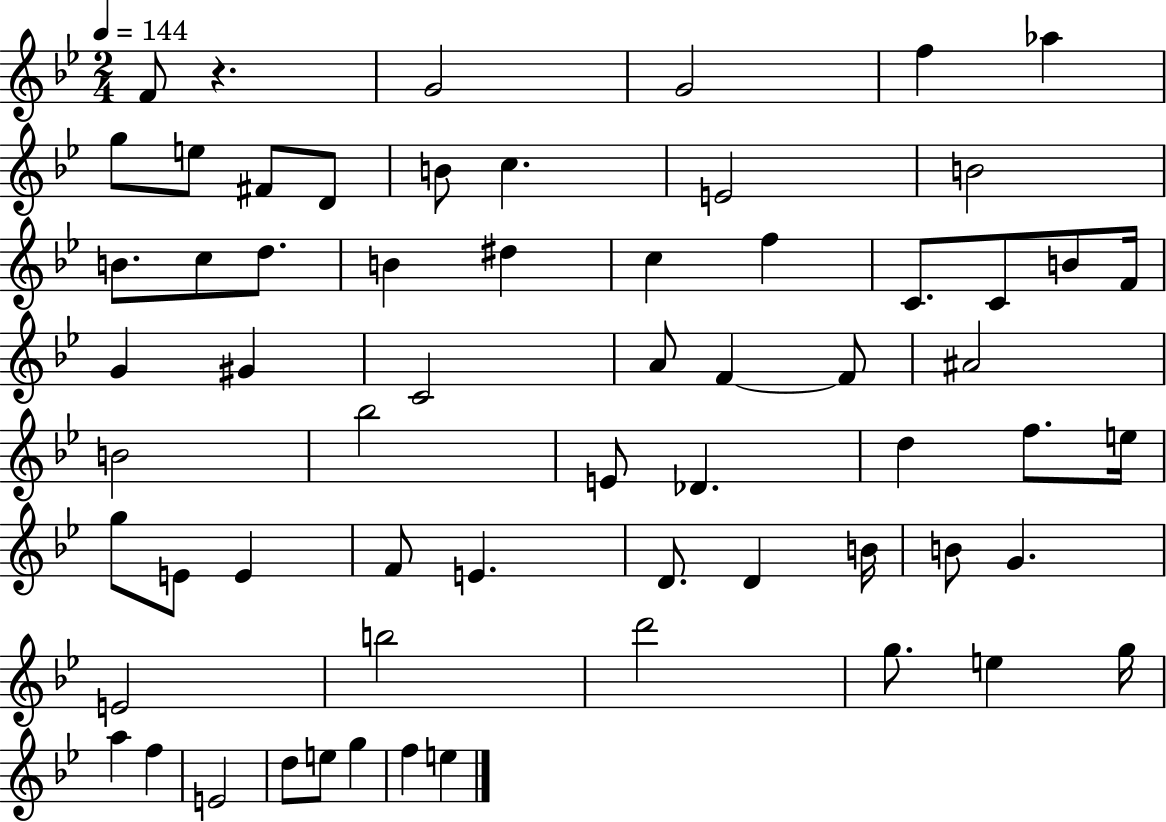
X:1
T:
M:2/4
L:1/8
Q:1/4=144
K:Bb
F z3 | G4 | G4 | f2 _a2 |
g =e ^F D | =B c3 | =E4 | =B4 |
=B3/2 c d3/2 | =B2 ^d2 | c2 f2 | C3/2 C =B F/2 |
G2 ^G2 | C4 | A F2- F | ^A4 |
=B4 | b4 | =E _D3 | d2 f3/2 =e/2 |
g =E =E2 | F =E3 | D3/2 D2 =B/2 | =B G3 |
=E4 | =b4 | d'4 | g3/2 =e2 g/2 |
a2 f2 | =E4 | d =e g2 | f2 =e2 |]